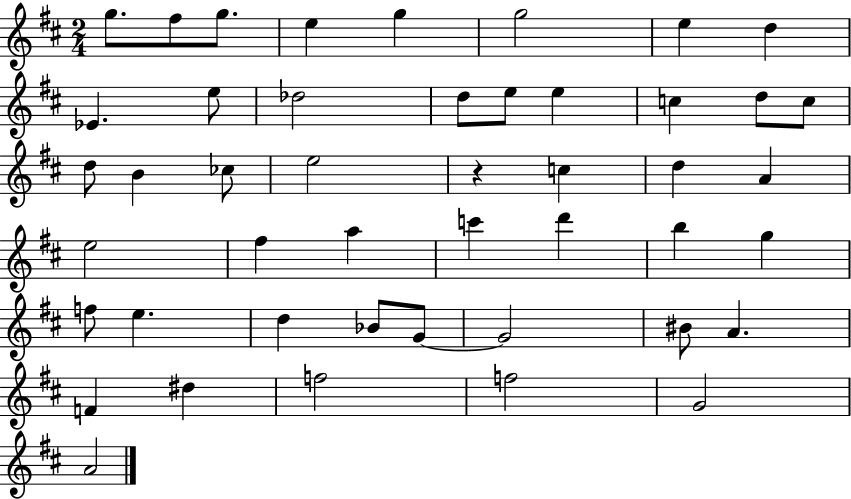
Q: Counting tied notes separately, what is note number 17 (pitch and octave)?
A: C5